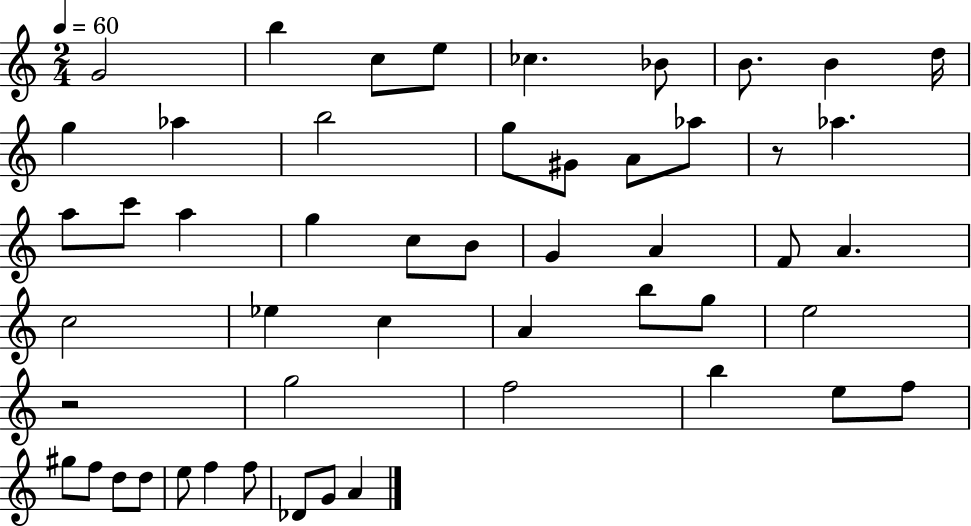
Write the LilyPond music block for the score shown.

{
  \clef treble
  \numericTimeSignature
  \time 2/4
  \key c \major
  \tempo 4 = 60
  g'2 | b''4 c''8 e''8 | ces''4. bes'8 | b'8. b'4 d''16 | \break g''4 aes''4 | b''2 | g''8 gis'8 a'8 aes''8 | r8 aes''4. | \break a''8 c'''8 a''4 | g''4 c''8 b'8 | g'4 a'4 | f'8 a'4. | \break c''2 | ees''4 c''4 | a'4 b''8 g''8 | e''2 | \break r2 | g''2 | f''2 | b''4 e''8 f''8 | \break gis''8 f''8 d''8 d''8 | e''8 f''4 f''8 | des'8 g'8 a'4 | \bar "|."
}